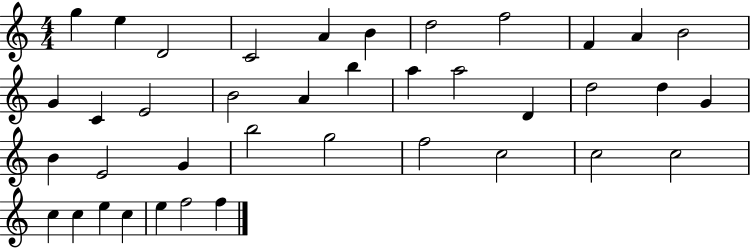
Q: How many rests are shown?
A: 0